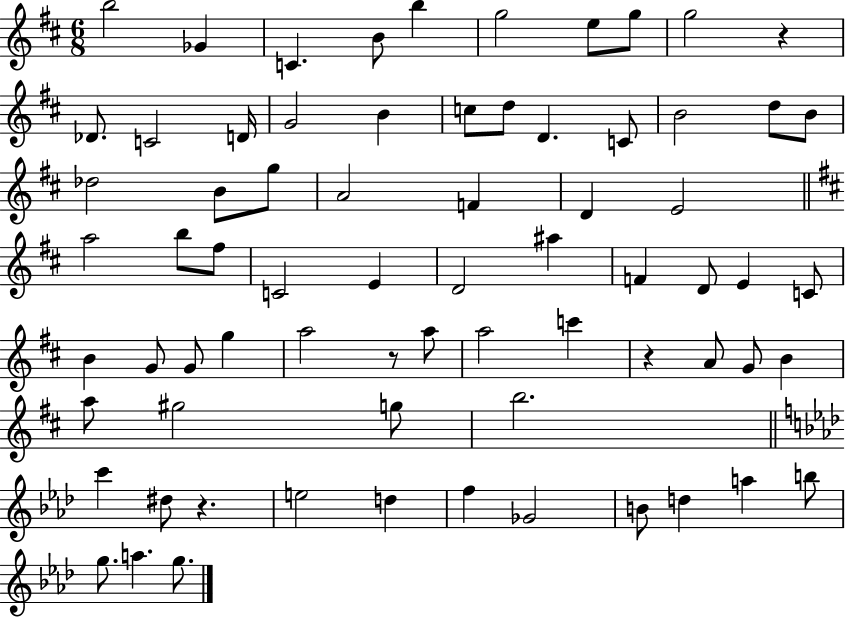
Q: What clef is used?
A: treble